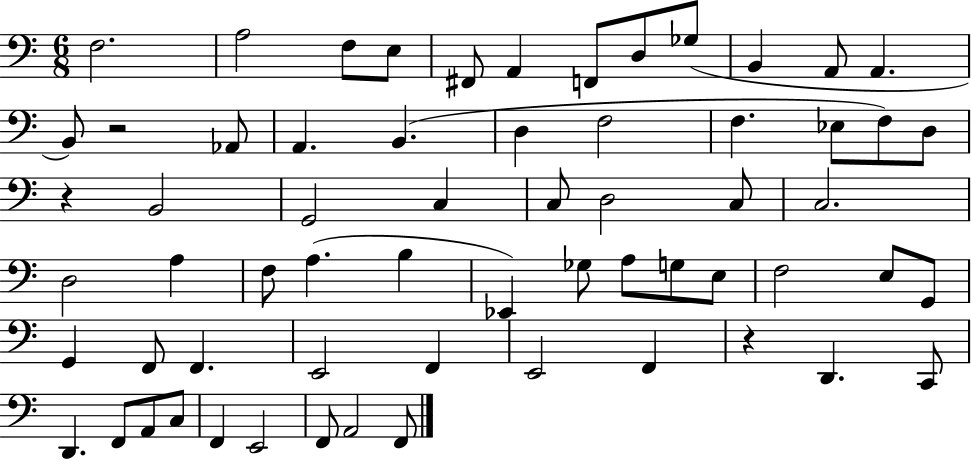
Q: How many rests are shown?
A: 3